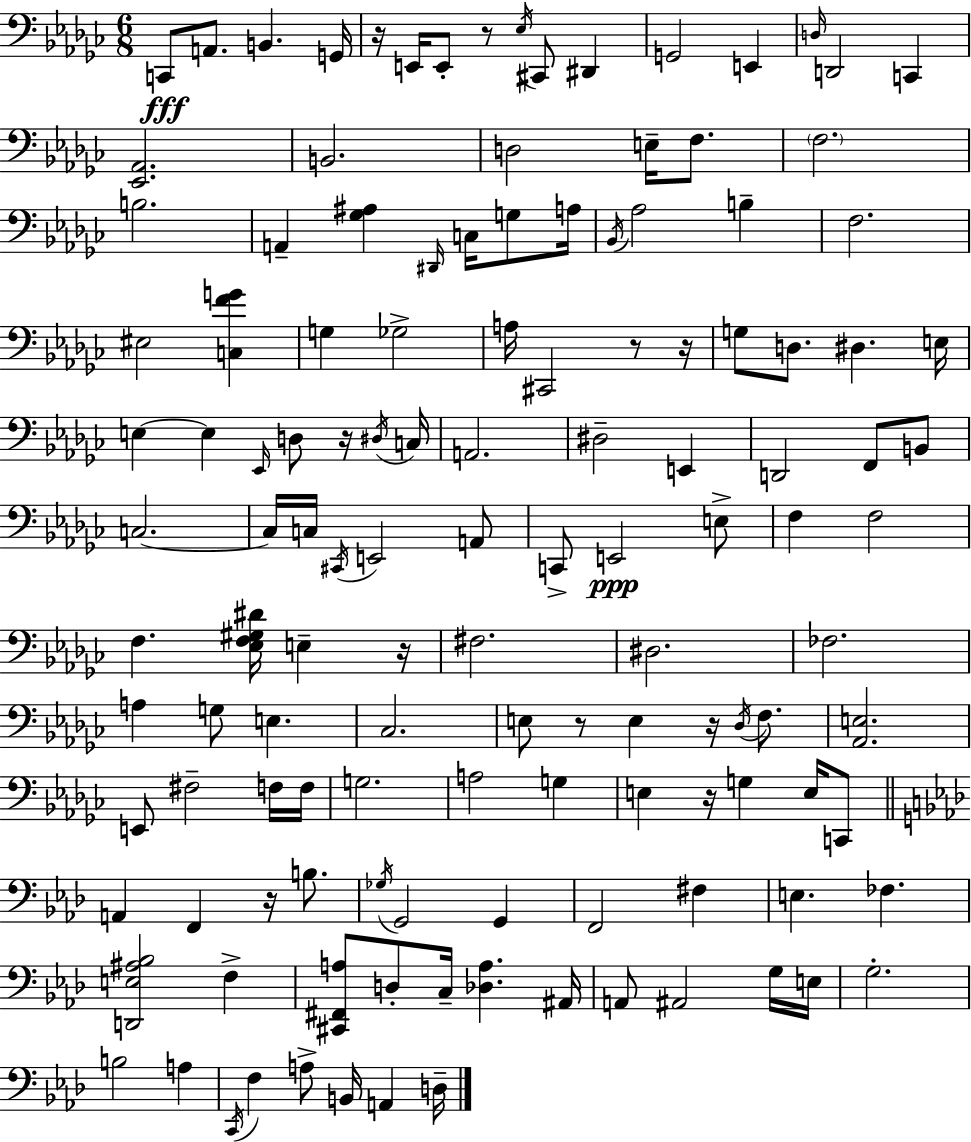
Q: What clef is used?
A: bass